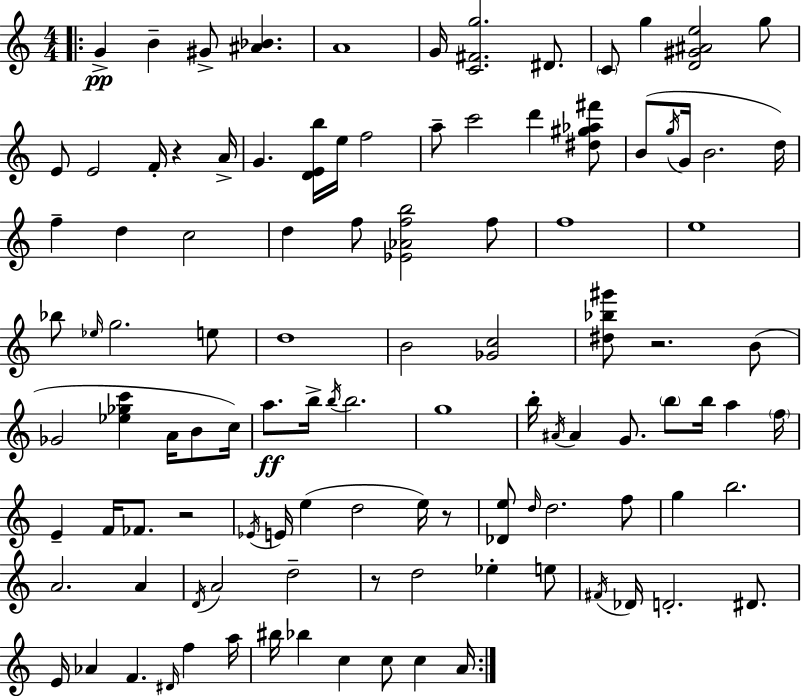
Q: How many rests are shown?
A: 5